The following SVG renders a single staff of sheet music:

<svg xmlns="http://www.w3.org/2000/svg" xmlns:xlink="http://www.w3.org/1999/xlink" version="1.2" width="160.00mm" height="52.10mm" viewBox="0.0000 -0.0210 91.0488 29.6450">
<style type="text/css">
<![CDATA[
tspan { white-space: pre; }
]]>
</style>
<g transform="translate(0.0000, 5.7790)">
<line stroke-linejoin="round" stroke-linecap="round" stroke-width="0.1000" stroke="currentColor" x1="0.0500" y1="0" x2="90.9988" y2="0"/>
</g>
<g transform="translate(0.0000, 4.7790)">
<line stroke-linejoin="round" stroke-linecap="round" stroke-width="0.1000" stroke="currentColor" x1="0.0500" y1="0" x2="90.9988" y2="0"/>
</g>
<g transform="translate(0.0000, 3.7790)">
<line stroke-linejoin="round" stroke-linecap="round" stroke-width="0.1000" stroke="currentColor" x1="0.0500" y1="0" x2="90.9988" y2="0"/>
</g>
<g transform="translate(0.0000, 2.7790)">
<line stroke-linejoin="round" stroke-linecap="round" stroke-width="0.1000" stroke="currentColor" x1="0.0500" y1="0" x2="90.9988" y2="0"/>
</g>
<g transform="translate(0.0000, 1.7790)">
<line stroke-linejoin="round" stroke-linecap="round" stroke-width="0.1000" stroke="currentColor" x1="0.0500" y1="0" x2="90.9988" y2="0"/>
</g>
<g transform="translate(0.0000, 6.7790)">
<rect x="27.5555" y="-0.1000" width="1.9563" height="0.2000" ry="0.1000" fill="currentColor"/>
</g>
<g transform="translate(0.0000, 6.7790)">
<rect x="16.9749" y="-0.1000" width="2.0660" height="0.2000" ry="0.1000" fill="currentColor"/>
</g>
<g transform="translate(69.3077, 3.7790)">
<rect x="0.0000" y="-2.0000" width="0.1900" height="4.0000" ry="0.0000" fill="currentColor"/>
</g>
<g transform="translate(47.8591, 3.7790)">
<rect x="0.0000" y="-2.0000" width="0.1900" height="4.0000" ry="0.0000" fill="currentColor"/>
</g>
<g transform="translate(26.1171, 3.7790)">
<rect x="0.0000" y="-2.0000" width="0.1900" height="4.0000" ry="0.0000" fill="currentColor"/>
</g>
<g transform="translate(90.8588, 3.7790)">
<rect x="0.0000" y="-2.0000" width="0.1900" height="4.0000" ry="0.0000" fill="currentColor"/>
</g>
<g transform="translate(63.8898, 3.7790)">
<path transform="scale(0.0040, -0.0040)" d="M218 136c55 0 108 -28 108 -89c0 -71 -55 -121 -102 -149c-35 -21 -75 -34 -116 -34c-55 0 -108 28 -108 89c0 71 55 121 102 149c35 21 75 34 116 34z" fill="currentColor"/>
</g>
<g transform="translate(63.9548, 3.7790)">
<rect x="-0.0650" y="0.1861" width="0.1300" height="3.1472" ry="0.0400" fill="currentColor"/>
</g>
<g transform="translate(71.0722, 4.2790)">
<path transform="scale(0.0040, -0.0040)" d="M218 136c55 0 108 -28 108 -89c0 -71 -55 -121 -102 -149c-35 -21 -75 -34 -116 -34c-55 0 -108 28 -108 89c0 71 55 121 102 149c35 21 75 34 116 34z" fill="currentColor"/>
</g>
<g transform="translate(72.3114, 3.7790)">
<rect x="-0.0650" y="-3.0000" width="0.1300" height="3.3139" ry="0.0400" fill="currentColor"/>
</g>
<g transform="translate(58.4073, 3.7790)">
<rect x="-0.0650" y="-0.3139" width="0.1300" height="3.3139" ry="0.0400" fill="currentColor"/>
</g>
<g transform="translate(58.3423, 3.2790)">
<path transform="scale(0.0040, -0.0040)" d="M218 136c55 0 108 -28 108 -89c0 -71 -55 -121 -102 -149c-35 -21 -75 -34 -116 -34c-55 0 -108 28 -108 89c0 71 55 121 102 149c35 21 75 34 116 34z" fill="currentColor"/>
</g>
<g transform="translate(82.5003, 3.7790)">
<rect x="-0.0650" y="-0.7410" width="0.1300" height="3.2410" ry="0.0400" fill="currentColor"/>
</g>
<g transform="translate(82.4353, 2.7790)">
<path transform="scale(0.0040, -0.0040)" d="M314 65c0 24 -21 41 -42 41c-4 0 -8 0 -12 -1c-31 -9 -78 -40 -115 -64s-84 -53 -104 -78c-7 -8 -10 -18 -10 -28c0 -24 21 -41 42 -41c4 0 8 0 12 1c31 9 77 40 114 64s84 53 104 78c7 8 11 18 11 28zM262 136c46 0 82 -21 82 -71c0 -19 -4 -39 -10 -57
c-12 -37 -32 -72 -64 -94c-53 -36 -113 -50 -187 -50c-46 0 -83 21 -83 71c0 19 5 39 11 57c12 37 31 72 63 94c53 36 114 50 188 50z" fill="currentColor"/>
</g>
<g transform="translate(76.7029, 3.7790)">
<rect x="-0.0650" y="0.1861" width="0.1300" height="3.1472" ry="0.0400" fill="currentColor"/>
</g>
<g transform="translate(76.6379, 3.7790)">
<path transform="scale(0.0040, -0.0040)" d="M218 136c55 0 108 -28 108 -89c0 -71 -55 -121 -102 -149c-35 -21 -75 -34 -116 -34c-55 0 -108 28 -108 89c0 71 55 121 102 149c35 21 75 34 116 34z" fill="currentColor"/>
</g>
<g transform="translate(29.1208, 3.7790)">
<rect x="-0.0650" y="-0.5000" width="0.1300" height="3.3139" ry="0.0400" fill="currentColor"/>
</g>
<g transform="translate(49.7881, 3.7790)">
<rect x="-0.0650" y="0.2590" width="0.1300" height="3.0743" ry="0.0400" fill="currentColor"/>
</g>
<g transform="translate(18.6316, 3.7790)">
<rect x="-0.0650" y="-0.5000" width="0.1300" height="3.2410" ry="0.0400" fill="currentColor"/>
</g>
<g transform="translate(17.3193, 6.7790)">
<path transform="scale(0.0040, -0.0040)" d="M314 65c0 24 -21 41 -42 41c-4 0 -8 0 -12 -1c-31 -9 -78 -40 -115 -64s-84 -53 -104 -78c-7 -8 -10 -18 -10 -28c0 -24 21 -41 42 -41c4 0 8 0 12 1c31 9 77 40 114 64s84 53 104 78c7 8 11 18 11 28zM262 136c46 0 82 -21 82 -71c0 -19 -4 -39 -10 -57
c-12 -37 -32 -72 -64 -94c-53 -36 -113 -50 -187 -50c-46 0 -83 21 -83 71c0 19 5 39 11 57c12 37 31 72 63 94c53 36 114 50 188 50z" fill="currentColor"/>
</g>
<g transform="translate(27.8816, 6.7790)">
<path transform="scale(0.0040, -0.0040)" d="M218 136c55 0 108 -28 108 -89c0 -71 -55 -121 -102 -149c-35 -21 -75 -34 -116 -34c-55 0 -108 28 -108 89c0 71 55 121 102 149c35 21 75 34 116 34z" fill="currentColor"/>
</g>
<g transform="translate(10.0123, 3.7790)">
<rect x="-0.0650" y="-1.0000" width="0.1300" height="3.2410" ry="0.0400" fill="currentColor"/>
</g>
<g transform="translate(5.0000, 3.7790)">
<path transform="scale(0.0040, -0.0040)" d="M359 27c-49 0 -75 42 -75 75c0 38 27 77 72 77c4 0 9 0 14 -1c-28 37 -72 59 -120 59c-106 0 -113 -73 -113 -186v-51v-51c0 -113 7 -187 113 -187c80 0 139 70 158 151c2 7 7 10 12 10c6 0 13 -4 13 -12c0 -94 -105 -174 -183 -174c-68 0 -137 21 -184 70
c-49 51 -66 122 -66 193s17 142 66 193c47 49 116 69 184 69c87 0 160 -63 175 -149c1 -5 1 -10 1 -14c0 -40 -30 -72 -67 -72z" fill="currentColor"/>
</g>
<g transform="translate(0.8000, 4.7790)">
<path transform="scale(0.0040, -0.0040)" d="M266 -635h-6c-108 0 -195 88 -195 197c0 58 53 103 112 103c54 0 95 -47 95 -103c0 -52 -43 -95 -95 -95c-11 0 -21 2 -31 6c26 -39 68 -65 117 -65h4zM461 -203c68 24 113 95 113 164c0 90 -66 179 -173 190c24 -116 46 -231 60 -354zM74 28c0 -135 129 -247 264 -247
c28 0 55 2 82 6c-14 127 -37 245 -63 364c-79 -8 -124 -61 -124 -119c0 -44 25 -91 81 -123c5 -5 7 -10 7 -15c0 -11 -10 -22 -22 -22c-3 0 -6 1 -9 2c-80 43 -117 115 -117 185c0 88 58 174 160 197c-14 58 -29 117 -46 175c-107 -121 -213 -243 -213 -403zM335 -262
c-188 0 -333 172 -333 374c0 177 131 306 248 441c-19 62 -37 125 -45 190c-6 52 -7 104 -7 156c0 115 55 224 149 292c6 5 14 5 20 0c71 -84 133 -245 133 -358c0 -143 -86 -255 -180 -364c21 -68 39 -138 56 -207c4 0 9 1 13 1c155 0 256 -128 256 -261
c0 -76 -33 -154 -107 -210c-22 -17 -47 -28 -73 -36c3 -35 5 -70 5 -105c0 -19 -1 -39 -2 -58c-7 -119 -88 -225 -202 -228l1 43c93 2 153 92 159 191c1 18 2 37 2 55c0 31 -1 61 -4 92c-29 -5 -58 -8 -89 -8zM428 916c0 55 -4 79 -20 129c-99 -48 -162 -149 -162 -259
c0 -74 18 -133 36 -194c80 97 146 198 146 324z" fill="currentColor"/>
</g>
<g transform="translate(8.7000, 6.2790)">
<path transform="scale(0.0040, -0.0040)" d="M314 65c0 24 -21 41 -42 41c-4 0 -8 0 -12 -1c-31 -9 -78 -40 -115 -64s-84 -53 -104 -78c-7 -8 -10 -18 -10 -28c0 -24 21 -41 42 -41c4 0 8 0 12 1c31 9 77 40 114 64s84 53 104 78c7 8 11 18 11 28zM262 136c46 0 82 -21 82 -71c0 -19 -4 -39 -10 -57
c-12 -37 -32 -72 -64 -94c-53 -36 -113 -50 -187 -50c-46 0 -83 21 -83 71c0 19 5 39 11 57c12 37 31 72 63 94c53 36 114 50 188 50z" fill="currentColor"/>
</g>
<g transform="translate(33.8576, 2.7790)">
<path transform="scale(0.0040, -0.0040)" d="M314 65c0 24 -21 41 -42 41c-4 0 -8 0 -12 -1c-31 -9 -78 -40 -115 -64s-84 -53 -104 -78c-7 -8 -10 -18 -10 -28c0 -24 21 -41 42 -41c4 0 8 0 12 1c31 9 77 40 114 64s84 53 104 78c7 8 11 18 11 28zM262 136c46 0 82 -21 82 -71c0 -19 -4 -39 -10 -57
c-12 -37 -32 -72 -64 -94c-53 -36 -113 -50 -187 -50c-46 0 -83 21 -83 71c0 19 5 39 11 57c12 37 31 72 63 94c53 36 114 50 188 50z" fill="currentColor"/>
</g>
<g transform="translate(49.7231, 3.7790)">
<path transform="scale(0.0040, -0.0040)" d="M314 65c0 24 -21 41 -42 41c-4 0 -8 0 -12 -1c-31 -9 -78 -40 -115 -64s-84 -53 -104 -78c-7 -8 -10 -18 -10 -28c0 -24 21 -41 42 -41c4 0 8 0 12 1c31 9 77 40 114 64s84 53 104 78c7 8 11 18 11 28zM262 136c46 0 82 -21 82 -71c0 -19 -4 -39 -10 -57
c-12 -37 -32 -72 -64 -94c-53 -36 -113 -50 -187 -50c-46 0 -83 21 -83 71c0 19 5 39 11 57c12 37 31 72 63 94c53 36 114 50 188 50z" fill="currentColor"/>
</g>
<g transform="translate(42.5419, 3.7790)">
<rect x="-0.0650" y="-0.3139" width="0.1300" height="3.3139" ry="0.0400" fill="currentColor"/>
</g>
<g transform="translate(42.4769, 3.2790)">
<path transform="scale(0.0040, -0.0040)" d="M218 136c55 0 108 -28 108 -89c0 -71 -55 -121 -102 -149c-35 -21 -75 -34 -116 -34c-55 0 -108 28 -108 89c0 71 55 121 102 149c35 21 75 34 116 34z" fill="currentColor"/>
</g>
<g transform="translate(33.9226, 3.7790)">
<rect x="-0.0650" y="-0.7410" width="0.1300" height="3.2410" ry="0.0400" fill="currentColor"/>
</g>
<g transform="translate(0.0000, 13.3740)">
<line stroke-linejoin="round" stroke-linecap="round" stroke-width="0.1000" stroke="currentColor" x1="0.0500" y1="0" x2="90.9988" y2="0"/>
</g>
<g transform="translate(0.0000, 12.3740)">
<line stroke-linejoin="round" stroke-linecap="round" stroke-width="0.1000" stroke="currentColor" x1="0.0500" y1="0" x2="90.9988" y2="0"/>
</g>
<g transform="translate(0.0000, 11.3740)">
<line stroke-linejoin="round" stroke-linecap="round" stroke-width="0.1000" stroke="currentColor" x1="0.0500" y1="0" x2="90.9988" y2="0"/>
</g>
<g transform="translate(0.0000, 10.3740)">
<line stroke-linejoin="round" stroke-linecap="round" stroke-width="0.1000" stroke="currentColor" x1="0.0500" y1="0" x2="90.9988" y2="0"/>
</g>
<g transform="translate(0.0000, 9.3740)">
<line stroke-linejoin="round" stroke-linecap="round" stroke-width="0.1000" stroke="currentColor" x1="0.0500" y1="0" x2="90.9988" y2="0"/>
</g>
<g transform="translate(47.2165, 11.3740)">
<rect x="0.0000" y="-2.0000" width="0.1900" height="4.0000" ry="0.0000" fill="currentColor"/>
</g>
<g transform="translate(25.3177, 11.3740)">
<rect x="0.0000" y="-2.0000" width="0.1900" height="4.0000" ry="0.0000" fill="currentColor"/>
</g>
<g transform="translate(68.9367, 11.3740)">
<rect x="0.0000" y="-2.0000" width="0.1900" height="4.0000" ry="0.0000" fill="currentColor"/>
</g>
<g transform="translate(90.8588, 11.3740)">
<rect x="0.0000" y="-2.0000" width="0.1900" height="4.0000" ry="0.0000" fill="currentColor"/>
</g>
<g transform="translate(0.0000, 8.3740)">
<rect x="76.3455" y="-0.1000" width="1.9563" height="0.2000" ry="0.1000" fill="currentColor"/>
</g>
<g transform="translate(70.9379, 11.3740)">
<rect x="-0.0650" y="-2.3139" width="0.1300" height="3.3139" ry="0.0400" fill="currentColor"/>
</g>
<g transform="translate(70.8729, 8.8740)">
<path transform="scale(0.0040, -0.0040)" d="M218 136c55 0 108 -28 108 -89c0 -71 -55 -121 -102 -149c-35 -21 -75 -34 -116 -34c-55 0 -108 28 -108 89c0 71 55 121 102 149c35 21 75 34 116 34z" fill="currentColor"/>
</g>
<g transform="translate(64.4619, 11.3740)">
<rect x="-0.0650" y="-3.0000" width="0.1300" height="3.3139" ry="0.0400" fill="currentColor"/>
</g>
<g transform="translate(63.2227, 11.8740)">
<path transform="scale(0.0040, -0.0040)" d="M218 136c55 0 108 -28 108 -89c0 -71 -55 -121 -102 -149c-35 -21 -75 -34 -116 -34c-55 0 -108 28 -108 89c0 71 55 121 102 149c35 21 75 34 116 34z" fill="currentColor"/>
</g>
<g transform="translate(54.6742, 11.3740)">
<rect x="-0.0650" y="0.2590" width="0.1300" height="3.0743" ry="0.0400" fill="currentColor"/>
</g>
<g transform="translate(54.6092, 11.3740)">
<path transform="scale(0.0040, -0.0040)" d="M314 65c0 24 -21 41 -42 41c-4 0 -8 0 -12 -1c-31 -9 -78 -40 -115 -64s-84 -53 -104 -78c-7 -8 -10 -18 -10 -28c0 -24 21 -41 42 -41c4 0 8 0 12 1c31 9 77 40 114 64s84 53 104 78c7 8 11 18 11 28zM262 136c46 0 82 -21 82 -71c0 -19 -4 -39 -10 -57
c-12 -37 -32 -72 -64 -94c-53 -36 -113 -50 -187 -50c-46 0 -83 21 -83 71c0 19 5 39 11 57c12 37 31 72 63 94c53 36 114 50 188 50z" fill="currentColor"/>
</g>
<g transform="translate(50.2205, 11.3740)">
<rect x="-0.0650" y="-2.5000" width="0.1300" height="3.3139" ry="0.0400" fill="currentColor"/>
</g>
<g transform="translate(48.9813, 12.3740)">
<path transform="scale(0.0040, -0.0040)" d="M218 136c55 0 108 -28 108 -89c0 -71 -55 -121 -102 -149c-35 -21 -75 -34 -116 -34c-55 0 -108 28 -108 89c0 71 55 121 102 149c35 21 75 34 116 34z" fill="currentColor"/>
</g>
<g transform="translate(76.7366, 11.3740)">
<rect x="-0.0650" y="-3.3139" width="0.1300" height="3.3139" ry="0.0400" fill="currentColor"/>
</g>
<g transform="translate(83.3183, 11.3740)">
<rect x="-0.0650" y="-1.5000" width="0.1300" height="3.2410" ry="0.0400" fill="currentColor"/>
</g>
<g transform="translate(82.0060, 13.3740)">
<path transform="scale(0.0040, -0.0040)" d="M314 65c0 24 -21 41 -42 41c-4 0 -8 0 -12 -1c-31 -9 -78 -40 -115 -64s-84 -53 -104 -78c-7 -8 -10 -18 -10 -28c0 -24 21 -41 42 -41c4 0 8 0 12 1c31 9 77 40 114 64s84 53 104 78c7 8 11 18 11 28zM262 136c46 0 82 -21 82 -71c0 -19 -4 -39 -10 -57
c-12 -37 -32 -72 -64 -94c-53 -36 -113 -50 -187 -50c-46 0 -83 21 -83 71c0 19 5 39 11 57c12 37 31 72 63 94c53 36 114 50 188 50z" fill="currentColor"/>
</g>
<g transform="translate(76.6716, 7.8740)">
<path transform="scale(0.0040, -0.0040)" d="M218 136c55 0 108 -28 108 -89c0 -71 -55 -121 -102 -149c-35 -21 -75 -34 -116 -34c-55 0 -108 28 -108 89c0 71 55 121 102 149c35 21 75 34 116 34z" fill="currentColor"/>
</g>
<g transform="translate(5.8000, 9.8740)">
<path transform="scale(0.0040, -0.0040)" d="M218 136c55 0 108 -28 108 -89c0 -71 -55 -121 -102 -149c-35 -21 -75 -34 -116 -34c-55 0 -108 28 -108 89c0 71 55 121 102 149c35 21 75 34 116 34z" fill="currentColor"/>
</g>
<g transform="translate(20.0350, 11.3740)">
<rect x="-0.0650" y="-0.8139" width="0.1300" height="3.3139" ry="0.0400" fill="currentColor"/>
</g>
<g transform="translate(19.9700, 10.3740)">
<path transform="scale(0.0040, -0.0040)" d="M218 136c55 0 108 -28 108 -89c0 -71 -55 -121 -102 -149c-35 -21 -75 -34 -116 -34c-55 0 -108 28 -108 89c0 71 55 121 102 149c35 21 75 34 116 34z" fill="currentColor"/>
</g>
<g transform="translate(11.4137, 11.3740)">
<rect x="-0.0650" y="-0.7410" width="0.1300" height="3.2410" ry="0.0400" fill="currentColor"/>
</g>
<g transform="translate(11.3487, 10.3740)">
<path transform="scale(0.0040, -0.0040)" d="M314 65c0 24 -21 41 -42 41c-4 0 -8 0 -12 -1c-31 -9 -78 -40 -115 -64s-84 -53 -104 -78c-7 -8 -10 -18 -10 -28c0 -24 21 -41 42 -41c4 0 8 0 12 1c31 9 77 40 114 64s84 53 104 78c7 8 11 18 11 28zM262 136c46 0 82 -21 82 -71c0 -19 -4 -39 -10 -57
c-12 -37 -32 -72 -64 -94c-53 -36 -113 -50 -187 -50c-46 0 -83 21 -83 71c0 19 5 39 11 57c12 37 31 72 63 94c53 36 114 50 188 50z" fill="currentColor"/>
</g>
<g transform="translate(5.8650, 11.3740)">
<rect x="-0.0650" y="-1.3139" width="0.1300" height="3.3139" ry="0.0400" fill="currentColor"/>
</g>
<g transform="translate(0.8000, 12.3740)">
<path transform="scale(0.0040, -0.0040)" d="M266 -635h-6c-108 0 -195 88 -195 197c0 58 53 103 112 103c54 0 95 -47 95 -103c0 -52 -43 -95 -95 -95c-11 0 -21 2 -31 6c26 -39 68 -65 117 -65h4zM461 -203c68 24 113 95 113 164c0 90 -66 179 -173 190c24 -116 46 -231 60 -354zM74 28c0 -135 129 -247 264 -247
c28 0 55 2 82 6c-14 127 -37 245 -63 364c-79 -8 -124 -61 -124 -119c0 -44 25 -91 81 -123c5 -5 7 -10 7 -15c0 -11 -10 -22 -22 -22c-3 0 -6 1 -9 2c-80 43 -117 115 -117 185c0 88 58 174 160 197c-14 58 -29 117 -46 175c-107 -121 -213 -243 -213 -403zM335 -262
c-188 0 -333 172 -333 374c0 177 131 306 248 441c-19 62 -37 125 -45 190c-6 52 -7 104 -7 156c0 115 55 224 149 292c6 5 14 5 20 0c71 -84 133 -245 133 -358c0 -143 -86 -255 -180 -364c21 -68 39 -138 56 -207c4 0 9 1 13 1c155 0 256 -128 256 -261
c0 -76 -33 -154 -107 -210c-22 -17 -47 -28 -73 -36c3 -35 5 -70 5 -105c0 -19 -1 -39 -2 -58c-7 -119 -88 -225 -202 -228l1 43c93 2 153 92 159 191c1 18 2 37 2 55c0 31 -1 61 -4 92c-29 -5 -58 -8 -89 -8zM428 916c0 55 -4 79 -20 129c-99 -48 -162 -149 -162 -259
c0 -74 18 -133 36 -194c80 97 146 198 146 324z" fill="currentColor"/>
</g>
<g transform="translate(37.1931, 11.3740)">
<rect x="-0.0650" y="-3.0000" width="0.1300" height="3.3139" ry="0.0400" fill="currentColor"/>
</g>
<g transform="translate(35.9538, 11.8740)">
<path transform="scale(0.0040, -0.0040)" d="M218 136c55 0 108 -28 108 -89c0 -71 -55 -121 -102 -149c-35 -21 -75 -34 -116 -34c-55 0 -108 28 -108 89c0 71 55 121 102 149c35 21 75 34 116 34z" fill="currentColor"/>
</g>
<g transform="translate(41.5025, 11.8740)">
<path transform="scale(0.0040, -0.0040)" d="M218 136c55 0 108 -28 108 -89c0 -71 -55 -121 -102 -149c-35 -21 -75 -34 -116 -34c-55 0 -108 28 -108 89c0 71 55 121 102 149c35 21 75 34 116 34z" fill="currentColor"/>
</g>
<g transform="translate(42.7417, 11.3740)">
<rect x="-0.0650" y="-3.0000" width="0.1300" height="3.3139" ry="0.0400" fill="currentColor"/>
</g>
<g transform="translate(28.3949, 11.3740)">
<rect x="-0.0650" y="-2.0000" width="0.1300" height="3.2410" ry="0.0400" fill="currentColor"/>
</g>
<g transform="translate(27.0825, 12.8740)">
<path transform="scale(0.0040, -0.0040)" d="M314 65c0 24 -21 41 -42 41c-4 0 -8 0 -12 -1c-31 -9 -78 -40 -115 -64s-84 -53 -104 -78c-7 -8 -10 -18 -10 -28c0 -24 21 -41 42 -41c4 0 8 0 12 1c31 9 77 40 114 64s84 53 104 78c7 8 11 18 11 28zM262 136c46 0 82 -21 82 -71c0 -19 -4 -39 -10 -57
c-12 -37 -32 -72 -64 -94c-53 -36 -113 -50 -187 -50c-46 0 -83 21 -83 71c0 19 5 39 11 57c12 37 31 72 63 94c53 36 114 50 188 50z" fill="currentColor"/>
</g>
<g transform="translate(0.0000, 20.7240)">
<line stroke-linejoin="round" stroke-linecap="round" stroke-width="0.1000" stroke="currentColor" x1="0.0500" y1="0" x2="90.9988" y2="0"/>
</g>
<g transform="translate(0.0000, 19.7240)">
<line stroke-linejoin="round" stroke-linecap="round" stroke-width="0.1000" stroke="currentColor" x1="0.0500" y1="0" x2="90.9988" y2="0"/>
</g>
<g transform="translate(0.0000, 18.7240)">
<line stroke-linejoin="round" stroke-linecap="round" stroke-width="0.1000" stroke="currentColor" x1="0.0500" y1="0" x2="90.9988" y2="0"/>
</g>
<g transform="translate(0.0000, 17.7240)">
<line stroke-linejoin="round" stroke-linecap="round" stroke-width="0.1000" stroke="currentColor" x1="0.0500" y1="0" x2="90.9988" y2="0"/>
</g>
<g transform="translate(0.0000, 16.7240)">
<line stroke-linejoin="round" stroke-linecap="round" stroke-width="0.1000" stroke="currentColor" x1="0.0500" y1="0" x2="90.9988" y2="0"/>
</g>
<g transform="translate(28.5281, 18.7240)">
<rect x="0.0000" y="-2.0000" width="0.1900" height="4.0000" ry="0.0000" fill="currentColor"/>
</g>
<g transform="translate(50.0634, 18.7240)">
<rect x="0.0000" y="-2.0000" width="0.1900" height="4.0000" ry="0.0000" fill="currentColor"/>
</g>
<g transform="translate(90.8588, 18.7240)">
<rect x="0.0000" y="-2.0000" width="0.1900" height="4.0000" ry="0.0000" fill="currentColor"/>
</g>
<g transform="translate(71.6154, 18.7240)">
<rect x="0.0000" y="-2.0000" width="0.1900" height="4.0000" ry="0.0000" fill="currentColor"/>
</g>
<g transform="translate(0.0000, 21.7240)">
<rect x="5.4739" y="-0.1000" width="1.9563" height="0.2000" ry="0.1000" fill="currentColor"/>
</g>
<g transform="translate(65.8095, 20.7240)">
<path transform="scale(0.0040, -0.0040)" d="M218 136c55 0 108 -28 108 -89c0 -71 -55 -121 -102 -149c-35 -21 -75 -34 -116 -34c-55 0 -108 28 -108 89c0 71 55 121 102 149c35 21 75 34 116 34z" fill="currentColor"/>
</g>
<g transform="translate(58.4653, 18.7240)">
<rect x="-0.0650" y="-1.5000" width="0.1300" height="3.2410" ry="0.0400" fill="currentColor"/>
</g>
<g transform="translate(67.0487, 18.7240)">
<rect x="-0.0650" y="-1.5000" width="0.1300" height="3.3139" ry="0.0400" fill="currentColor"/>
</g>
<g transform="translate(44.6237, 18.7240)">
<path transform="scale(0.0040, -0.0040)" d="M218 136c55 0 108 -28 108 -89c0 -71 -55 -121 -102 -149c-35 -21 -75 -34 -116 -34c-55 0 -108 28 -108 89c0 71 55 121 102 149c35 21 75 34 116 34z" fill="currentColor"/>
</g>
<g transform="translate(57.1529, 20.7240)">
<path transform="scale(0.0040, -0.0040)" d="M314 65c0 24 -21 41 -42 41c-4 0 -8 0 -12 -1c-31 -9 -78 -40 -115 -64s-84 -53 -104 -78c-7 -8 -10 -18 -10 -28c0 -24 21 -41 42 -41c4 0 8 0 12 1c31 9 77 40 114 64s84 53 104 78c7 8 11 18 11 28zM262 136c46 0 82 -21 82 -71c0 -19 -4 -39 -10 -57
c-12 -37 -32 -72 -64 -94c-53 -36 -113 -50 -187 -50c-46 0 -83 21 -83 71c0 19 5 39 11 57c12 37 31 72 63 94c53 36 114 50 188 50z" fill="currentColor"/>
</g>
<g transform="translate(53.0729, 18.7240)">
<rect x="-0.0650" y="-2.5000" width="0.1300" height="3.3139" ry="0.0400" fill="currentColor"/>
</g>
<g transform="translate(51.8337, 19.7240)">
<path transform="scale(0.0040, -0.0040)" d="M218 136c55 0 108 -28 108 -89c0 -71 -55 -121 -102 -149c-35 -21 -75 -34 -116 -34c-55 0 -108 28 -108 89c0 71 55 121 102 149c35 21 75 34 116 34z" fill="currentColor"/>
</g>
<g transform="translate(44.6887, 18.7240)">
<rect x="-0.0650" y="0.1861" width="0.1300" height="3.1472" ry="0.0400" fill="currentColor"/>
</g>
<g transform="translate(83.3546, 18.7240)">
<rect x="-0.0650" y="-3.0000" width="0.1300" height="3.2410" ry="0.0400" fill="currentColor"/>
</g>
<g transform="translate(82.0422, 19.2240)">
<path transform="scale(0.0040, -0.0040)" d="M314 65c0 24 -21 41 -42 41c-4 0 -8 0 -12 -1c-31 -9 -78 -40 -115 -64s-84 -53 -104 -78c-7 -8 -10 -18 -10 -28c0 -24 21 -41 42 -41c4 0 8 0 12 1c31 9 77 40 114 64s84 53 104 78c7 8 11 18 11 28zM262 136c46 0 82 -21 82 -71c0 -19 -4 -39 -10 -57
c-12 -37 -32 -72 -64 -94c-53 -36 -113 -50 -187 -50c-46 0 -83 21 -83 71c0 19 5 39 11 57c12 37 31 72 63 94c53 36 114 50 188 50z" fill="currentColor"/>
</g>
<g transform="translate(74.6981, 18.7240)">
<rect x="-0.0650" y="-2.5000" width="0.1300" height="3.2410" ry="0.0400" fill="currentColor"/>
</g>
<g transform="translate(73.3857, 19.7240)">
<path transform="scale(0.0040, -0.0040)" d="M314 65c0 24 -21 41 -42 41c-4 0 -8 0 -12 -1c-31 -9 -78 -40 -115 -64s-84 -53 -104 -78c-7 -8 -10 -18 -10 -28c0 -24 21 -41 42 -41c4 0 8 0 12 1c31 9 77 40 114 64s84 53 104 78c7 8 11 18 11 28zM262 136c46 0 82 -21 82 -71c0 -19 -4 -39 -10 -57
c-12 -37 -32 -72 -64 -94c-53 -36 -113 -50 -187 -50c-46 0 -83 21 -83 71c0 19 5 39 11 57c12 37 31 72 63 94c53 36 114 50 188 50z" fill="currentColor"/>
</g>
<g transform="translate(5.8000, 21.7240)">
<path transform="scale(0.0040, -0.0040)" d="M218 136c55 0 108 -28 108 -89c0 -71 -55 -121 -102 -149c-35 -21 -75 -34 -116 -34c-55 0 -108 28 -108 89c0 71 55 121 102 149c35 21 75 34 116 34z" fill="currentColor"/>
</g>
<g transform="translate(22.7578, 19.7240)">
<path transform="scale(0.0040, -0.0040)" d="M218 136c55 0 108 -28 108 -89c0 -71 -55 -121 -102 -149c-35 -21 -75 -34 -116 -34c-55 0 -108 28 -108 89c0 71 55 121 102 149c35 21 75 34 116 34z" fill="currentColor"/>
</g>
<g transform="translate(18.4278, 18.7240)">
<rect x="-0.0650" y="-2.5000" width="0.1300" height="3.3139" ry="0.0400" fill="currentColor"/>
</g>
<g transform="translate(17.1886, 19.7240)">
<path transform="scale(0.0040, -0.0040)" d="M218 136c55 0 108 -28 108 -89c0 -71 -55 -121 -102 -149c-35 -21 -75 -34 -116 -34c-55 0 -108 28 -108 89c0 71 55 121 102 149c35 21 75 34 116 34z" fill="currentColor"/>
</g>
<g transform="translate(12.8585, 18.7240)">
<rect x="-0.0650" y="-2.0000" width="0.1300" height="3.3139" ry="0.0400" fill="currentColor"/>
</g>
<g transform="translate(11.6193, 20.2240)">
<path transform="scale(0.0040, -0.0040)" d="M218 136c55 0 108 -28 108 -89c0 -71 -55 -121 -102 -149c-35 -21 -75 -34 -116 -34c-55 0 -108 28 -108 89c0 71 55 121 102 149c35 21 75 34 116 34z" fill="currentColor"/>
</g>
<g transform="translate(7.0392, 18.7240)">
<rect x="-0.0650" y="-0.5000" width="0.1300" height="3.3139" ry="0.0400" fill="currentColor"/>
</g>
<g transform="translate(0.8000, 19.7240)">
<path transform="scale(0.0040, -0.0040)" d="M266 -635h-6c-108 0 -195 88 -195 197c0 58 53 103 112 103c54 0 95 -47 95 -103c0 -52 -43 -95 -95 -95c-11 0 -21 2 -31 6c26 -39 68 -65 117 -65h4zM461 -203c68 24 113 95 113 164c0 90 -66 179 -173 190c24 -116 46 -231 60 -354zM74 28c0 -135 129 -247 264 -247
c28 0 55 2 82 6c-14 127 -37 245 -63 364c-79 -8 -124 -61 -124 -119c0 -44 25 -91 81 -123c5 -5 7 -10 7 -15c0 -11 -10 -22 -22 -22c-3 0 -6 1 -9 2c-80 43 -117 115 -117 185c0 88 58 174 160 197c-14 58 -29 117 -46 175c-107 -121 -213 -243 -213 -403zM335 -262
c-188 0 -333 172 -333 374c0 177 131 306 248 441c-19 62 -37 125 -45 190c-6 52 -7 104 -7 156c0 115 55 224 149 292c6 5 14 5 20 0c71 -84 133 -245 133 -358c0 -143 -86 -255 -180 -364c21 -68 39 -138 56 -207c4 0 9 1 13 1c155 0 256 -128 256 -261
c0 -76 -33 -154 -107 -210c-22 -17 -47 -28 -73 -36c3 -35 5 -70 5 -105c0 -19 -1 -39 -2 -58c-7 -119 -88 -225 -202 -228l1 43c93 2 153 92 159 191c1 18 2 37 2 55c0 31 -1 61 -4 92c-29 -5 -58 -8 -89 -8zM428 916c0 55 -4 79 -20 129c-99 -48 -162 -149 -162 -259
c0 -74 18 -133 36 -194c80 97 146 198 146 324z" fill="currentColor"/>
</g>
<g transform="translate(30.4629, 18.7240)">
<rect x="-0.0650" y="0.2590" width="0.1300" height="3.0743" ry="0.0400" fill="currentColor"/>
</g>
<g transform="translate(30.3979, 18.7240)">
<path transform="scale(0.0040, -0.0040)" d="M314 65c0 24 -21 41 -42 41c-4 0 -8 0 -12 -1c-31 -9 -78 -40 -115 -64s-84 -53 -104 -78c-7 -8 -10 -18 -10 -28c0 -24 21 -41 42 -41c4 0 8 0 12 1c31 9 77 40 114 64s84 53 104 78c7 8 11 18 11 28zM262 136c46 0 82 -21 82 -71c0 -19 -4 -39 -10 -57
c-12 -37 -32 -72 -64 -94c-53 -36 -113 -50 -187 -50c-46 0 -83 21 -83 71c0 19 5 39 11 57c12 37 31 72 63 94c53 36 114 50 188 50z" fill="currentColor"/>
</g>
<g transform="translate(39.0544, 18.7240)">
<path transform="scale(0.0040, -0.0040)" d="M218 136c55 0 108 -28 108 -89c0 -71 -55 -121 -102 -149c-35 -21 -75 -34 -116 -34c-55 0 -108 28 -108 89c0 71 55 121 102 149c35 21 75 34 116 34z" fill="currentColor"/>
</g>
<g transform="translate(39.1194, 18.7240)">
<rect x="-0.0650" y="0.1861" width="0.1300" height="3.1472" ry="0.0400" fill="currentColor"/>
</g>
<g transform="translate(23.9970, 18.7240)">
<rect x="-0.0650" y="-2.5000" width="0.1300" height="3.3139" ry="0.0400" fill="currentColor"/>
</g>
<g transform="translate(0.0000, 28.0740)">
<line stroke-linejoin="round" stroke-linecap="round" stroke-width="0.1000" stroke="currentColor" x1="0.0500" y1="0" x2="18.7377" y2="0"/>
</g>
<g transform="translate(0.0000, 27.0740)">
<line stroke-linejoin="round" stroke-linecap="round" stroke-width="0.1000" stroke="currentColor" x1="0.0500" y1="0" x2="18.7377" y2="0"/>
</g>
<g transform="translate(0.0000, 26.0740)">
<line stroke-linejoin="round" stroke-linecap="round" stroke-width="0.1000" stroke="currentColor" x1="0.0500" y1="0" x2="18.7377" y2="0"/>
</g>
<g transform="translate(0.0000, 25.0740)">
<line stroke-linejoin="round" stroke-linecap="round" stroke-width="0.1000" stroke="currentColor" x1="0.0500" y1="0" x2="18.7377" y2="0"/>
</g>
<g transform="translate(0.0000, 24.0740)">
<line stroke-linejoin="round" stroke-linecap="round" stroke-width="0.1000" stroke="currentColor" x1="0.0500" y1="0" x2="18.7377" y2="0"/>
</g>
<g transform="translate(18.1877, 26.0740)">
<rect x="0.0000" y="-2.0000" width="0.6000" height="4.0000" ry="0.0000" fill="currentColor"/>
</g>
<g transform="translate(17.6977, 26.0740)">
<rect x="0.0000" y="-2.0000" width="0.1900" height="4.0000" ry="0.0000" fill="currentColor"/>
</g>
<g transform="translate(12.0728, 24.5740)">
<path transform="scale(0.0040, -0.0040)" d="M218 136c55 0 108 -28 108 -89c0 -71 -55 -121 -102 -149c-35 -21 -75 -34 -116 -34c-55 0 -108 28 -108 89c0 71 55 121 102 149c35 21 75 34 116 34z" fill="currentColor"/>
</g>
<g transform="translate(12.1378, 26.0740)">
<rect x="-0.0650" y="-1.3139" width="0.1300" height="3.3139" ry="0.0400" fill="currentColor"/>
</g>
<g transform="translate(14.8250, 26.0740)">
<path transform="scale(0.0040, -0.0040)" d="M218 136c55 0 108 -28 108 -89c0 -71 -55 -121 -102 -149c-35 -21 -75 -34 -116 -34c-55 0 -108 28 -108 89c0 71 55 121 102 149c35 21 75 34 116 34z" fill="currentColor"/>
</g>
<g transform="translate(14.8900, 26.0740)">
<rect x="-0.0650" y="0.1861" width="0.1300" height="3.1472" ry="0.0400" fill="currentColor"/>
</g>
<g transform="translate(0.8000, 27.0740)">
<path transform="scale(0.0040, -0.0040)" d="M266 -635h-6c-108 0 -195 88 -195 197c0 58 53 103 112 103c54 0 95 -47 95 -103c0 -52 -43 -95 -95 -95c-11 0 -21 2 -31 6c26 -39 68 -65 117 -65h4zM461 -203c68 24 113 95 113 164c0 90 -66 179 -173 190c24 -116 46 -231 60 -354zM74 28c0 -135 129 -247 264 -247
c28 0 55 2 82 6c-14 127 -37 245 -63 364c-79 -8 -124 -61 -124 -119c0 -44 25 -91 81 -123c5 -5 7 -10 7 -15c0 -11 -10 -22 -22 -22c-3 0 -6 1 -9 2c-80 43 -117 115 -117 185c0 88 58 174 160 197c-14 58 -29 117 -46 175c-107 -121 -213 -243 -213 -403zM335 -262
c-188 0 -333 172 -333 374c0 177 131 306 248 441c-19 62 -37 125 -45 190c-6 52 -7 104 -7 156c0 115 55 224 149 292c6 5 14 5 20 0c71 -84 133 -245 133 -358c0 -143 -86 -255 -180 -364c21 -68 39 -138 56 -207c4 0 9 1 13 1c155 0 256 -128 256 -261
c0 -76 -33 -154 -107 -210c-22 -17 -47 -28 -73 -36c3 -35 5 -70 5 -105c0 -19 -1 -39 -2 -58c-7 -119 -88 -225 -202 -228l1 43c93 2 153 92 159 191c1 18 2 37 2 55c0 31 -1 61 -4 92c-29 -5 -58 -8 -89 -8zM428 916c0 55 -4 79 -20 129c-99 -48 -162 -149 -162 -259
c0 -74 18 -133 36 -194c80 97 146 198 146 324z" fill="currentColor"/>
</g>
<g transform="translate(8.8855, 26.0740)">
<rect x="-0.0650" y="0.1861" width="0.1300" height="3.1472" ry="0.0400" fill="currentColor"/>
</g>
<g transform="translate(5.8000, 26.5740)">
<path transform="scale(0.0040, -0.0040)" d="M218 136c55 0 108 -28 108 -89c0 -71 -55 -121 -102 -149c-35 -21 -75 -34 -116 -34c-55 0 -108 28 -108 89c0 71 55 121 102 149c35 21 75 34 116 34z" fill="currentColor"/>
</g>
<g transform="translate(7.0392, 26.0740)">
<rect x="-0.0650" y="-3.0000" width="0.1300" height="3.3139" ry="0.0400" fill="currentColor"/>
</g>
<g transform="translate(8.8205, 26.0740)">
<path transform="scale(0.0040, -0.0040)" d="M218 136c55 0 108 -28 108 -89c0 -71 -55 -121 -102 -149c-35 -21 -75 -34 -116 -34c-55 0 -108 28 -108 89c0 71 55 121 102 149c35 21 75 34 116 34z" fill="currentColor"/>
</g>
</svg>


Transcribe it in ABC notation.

X:1
T:
M:C
L:1/8
K:C
D4 C4 | C2 d4 c2 | B4 c2 B2 | A2 B2 d4 |
e2 d4 d2 | F4 A2 A2 | G2 B4 A2 | g2 b2 E4 |
C2 F2 G2 G2 | B4 B2 B2 | G2 E4 E2 | G4 A4 |
A2 B2 e2 B2 |]